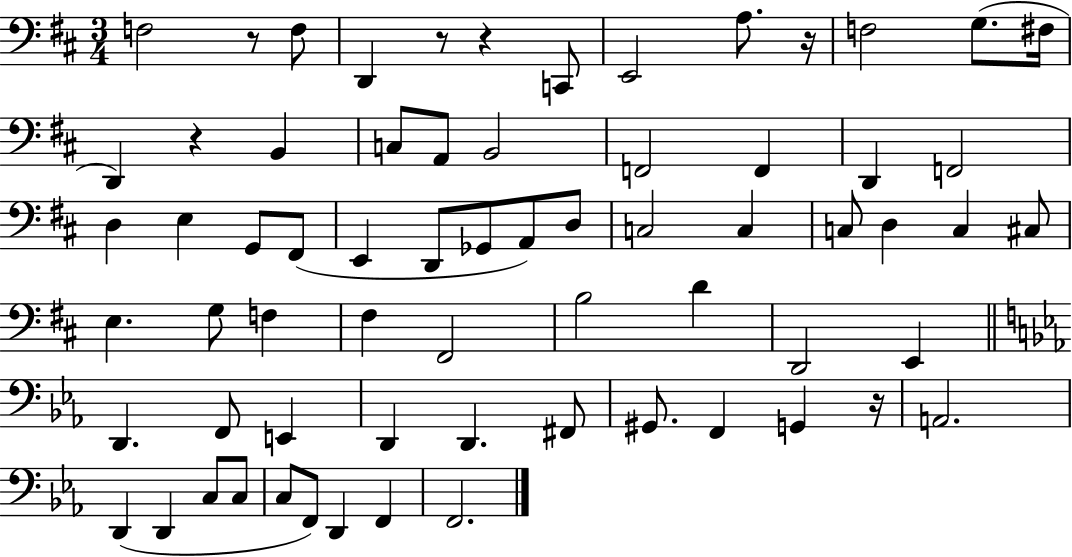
{
  \clef bass
  \numericTimeSignature
  \time 3/4
  \key d \major
  f2 r8 f8 | d,4 r8 r4 c,8 | e,2 a8. r16 | f2 g8.( fis16 | \break d,4) r4 b,4 | c8 a,8 b,2 | f,2 f,4 | d,4 f,2 | \break d4 e4 g,8 fis,8( | e,4 d,8 ges,8 a,8) d8 | c2 c4 | c8 d4 c4 cis8 | \break e4. g8 f4 | fis4 fis,2 | b2 d'4 | d,2 e,4 | \break \bar "||" \break \key ees \major d,4. f,8 e,4 | d,4 d,4. fis,8 | gis,8. f,4 g,4 r16 | a,2. | \break d,4( d,4 c8 c8 | c8 f,8) d,4 f,4 | f,2. | \bar "|."
}